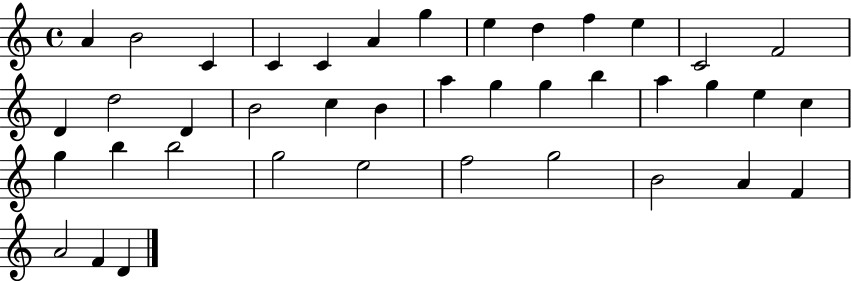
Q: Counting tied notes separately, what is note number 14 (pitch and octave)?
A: D4